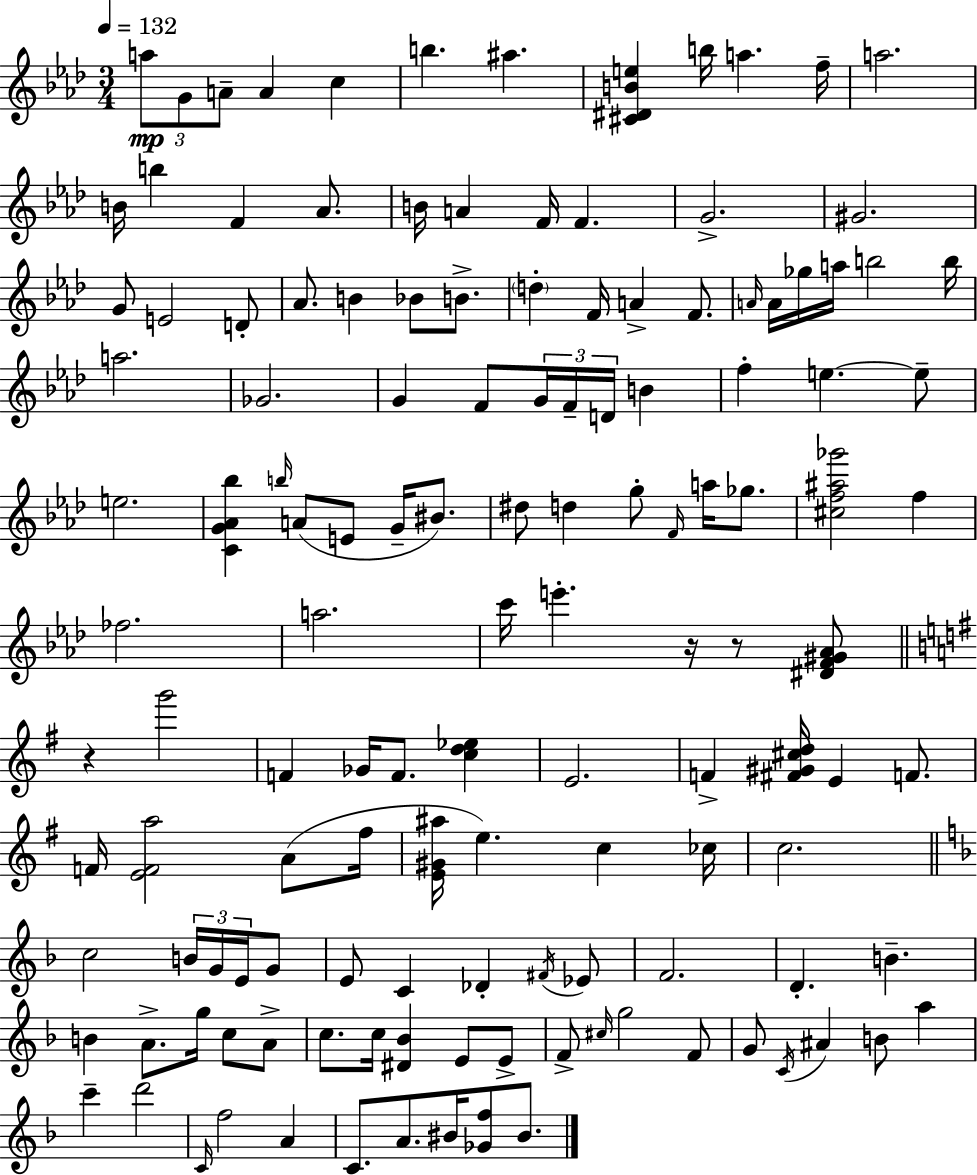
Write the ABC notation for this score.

X:1
T:
M:3/4
L:1/8
Q:1/4=132
K:Ab
(3!mp!=a G !tenuto!=A =A2 c2 | =b3 ^a3 | [^C^D=B=e]2 =b/2 =a3 !tenuto!f/2 | =a6 |
=B/2 =b2 F2 A3/2 | =B/2 =A2 F/2 F3 | !accent!G6 | ^G6 |
G =E4 .=D | A3/2 =B2 _B !accent!=B3/2 | .=d2 F/2 !accent!=A2 F3/2 | {=A/2} =A/2 _g/2 =a/2 =b4 =b/2 |
=a6 | _G6 | G2 F (3G/2 !tenuto!F/2 =D/2 =B2 | .f2 =e3- !tenuto!=e |
=e6 | [CGAb]2 {=b/2} (=A =E !tenuto!G/2 ^B3/2) | ^d =d2 .g {F/2} =a/2 _g3/2 | [^cf^a_g']4 f2 |
_f6 | =a6 | c'/2 .=e'3 z/2 z [^DF^GA] ||
K:G
z2 g'4 | =F2 _G/2 =F3/2 [cd_e]2 | E6 | !accent!=F2 [^F^G^cd]/2 E2 =F3/2 |
=F/2 [E=Fa]4 (A ^f/2 | [E^G^a]/2 e3) c2 _c/2 | c6 ||
K:F
c4 (3=B/2 G/2 E/2 G | E C2 ._D2 {/^F/2} _E | F6 | .D3 !tenuto!=B3 |
=B2 !accent!A3/2 g/2 c !accent!A | c3/2 c/2 [^DB]2 E !accent!E | !accent!F {^c/2} g4 F | G {/C/2} ^A2 =B =a2 |
!tenuto!c'2 d'4 | {C/2} f4 A2 | C3/2 A3/2 ^B/2 [_Gf] ^B3/2 |]